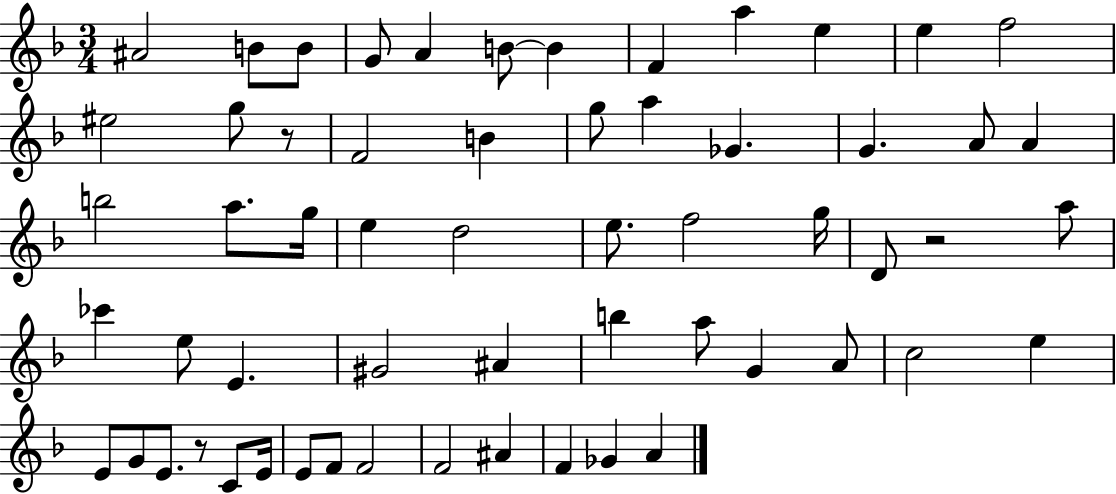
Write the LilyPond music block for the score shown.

{
  \clef treble
  \numericTimeSignature
  \time 3/4
  \key f \major
  ais'2 b'8 b'8 | g'8 a'4 b'8~ b'4 | f'4 a''4 e''4 | e''4 f''2 | \break eis''2 g''8 r8 | f'2 b'4 | g''8 a''4 ges'4. | g'4. a'8 a'4 | \break b''2 a''8. g''16 | e''4 d''2 | e''8. f''2 g''16 | d'8 r2 a''8 | \break ces'''4 e''8 e'4. | gis'2 ais'4 | b''4 a''8 g'4 a'8 | c''2 e''4 | \break e'8 g'8 e'8. r8 c'8 e'16 | e'8 f'8 f'2 | f'2 ais'4 | f'4 ges'4 a'4 | \break \bar "|."
}